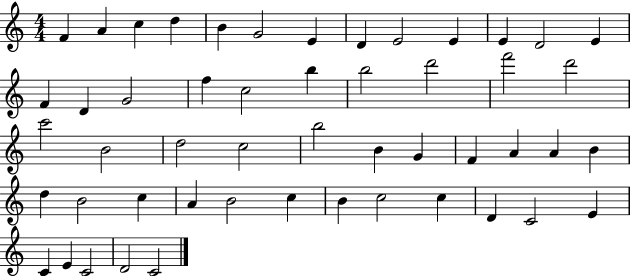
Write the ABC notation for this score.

X:1
T:
M:4/4
L:1/8
K:C
F2 A2 c2 d2 | B2 G4 E2 | D2 E4 E2 | E2 D4 E2 |
F2 D2 G4 | f2 c4 b2 | b4 d'4 | f'4 d'4 |
c'4 B4 | d4 c4 | b4 B2 G2 | F2 A2 A2 B2 |
d2 B4 c2 | A2 B4 c2 | B2 c4 c2 | D2 C4 E2 |
C2 E2 C4 | D4 C4 |]